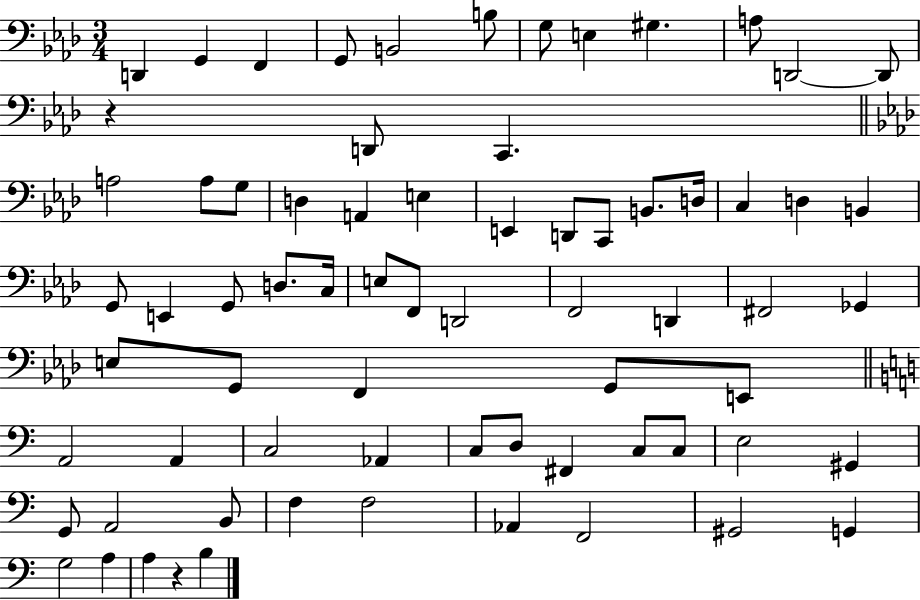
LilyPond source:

{
  \clef bass
  \numericTimeSignature
  \time 3/4
  \key aes \major
  d,4 g,4 f,4 | g,8 b,2 b8 | g8 e4 gis4. | a8 d,2~ d,8 | \break r4 d,8 c,4. | \bar "||" \break \key aes \major a2 a8 g8 | d4 a,4 e4 | e,4 d,8 c,8 b,8. d16 | c4 d4 b,4 | \break g,8 e,4 g,8 d8. c16 | e8 f,8 d,2 | f,2 d,4 | fis,2 ges,4 | \break e8 g,8 f,4 g,8 e,8 | \bar "||" \break \key c \major a,2 a,4 | c2 aes,4 | c8 d8 fis,4 c8 c8 | e2 gis,4 | \break g,8 a,2 b,8 | f4 f2 | aes,4 f,2 | gis,2 g,4 | \break g2 a4 | a4 r4 b4 | \bar "|."
}